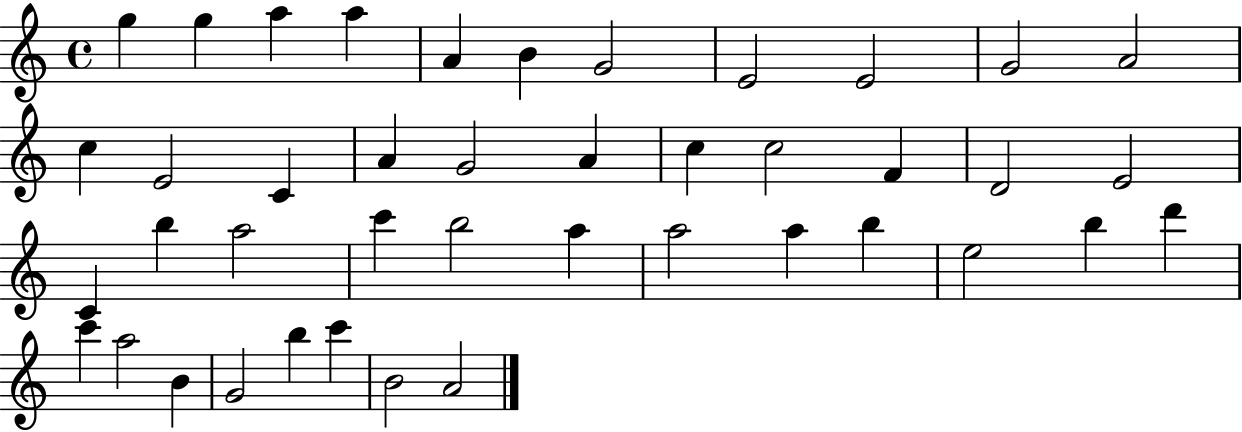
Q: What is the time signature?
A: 4/4